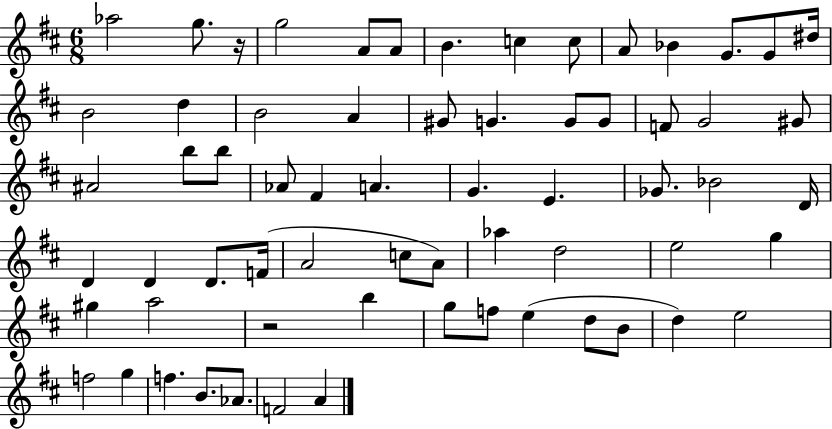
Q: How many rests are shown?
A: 2